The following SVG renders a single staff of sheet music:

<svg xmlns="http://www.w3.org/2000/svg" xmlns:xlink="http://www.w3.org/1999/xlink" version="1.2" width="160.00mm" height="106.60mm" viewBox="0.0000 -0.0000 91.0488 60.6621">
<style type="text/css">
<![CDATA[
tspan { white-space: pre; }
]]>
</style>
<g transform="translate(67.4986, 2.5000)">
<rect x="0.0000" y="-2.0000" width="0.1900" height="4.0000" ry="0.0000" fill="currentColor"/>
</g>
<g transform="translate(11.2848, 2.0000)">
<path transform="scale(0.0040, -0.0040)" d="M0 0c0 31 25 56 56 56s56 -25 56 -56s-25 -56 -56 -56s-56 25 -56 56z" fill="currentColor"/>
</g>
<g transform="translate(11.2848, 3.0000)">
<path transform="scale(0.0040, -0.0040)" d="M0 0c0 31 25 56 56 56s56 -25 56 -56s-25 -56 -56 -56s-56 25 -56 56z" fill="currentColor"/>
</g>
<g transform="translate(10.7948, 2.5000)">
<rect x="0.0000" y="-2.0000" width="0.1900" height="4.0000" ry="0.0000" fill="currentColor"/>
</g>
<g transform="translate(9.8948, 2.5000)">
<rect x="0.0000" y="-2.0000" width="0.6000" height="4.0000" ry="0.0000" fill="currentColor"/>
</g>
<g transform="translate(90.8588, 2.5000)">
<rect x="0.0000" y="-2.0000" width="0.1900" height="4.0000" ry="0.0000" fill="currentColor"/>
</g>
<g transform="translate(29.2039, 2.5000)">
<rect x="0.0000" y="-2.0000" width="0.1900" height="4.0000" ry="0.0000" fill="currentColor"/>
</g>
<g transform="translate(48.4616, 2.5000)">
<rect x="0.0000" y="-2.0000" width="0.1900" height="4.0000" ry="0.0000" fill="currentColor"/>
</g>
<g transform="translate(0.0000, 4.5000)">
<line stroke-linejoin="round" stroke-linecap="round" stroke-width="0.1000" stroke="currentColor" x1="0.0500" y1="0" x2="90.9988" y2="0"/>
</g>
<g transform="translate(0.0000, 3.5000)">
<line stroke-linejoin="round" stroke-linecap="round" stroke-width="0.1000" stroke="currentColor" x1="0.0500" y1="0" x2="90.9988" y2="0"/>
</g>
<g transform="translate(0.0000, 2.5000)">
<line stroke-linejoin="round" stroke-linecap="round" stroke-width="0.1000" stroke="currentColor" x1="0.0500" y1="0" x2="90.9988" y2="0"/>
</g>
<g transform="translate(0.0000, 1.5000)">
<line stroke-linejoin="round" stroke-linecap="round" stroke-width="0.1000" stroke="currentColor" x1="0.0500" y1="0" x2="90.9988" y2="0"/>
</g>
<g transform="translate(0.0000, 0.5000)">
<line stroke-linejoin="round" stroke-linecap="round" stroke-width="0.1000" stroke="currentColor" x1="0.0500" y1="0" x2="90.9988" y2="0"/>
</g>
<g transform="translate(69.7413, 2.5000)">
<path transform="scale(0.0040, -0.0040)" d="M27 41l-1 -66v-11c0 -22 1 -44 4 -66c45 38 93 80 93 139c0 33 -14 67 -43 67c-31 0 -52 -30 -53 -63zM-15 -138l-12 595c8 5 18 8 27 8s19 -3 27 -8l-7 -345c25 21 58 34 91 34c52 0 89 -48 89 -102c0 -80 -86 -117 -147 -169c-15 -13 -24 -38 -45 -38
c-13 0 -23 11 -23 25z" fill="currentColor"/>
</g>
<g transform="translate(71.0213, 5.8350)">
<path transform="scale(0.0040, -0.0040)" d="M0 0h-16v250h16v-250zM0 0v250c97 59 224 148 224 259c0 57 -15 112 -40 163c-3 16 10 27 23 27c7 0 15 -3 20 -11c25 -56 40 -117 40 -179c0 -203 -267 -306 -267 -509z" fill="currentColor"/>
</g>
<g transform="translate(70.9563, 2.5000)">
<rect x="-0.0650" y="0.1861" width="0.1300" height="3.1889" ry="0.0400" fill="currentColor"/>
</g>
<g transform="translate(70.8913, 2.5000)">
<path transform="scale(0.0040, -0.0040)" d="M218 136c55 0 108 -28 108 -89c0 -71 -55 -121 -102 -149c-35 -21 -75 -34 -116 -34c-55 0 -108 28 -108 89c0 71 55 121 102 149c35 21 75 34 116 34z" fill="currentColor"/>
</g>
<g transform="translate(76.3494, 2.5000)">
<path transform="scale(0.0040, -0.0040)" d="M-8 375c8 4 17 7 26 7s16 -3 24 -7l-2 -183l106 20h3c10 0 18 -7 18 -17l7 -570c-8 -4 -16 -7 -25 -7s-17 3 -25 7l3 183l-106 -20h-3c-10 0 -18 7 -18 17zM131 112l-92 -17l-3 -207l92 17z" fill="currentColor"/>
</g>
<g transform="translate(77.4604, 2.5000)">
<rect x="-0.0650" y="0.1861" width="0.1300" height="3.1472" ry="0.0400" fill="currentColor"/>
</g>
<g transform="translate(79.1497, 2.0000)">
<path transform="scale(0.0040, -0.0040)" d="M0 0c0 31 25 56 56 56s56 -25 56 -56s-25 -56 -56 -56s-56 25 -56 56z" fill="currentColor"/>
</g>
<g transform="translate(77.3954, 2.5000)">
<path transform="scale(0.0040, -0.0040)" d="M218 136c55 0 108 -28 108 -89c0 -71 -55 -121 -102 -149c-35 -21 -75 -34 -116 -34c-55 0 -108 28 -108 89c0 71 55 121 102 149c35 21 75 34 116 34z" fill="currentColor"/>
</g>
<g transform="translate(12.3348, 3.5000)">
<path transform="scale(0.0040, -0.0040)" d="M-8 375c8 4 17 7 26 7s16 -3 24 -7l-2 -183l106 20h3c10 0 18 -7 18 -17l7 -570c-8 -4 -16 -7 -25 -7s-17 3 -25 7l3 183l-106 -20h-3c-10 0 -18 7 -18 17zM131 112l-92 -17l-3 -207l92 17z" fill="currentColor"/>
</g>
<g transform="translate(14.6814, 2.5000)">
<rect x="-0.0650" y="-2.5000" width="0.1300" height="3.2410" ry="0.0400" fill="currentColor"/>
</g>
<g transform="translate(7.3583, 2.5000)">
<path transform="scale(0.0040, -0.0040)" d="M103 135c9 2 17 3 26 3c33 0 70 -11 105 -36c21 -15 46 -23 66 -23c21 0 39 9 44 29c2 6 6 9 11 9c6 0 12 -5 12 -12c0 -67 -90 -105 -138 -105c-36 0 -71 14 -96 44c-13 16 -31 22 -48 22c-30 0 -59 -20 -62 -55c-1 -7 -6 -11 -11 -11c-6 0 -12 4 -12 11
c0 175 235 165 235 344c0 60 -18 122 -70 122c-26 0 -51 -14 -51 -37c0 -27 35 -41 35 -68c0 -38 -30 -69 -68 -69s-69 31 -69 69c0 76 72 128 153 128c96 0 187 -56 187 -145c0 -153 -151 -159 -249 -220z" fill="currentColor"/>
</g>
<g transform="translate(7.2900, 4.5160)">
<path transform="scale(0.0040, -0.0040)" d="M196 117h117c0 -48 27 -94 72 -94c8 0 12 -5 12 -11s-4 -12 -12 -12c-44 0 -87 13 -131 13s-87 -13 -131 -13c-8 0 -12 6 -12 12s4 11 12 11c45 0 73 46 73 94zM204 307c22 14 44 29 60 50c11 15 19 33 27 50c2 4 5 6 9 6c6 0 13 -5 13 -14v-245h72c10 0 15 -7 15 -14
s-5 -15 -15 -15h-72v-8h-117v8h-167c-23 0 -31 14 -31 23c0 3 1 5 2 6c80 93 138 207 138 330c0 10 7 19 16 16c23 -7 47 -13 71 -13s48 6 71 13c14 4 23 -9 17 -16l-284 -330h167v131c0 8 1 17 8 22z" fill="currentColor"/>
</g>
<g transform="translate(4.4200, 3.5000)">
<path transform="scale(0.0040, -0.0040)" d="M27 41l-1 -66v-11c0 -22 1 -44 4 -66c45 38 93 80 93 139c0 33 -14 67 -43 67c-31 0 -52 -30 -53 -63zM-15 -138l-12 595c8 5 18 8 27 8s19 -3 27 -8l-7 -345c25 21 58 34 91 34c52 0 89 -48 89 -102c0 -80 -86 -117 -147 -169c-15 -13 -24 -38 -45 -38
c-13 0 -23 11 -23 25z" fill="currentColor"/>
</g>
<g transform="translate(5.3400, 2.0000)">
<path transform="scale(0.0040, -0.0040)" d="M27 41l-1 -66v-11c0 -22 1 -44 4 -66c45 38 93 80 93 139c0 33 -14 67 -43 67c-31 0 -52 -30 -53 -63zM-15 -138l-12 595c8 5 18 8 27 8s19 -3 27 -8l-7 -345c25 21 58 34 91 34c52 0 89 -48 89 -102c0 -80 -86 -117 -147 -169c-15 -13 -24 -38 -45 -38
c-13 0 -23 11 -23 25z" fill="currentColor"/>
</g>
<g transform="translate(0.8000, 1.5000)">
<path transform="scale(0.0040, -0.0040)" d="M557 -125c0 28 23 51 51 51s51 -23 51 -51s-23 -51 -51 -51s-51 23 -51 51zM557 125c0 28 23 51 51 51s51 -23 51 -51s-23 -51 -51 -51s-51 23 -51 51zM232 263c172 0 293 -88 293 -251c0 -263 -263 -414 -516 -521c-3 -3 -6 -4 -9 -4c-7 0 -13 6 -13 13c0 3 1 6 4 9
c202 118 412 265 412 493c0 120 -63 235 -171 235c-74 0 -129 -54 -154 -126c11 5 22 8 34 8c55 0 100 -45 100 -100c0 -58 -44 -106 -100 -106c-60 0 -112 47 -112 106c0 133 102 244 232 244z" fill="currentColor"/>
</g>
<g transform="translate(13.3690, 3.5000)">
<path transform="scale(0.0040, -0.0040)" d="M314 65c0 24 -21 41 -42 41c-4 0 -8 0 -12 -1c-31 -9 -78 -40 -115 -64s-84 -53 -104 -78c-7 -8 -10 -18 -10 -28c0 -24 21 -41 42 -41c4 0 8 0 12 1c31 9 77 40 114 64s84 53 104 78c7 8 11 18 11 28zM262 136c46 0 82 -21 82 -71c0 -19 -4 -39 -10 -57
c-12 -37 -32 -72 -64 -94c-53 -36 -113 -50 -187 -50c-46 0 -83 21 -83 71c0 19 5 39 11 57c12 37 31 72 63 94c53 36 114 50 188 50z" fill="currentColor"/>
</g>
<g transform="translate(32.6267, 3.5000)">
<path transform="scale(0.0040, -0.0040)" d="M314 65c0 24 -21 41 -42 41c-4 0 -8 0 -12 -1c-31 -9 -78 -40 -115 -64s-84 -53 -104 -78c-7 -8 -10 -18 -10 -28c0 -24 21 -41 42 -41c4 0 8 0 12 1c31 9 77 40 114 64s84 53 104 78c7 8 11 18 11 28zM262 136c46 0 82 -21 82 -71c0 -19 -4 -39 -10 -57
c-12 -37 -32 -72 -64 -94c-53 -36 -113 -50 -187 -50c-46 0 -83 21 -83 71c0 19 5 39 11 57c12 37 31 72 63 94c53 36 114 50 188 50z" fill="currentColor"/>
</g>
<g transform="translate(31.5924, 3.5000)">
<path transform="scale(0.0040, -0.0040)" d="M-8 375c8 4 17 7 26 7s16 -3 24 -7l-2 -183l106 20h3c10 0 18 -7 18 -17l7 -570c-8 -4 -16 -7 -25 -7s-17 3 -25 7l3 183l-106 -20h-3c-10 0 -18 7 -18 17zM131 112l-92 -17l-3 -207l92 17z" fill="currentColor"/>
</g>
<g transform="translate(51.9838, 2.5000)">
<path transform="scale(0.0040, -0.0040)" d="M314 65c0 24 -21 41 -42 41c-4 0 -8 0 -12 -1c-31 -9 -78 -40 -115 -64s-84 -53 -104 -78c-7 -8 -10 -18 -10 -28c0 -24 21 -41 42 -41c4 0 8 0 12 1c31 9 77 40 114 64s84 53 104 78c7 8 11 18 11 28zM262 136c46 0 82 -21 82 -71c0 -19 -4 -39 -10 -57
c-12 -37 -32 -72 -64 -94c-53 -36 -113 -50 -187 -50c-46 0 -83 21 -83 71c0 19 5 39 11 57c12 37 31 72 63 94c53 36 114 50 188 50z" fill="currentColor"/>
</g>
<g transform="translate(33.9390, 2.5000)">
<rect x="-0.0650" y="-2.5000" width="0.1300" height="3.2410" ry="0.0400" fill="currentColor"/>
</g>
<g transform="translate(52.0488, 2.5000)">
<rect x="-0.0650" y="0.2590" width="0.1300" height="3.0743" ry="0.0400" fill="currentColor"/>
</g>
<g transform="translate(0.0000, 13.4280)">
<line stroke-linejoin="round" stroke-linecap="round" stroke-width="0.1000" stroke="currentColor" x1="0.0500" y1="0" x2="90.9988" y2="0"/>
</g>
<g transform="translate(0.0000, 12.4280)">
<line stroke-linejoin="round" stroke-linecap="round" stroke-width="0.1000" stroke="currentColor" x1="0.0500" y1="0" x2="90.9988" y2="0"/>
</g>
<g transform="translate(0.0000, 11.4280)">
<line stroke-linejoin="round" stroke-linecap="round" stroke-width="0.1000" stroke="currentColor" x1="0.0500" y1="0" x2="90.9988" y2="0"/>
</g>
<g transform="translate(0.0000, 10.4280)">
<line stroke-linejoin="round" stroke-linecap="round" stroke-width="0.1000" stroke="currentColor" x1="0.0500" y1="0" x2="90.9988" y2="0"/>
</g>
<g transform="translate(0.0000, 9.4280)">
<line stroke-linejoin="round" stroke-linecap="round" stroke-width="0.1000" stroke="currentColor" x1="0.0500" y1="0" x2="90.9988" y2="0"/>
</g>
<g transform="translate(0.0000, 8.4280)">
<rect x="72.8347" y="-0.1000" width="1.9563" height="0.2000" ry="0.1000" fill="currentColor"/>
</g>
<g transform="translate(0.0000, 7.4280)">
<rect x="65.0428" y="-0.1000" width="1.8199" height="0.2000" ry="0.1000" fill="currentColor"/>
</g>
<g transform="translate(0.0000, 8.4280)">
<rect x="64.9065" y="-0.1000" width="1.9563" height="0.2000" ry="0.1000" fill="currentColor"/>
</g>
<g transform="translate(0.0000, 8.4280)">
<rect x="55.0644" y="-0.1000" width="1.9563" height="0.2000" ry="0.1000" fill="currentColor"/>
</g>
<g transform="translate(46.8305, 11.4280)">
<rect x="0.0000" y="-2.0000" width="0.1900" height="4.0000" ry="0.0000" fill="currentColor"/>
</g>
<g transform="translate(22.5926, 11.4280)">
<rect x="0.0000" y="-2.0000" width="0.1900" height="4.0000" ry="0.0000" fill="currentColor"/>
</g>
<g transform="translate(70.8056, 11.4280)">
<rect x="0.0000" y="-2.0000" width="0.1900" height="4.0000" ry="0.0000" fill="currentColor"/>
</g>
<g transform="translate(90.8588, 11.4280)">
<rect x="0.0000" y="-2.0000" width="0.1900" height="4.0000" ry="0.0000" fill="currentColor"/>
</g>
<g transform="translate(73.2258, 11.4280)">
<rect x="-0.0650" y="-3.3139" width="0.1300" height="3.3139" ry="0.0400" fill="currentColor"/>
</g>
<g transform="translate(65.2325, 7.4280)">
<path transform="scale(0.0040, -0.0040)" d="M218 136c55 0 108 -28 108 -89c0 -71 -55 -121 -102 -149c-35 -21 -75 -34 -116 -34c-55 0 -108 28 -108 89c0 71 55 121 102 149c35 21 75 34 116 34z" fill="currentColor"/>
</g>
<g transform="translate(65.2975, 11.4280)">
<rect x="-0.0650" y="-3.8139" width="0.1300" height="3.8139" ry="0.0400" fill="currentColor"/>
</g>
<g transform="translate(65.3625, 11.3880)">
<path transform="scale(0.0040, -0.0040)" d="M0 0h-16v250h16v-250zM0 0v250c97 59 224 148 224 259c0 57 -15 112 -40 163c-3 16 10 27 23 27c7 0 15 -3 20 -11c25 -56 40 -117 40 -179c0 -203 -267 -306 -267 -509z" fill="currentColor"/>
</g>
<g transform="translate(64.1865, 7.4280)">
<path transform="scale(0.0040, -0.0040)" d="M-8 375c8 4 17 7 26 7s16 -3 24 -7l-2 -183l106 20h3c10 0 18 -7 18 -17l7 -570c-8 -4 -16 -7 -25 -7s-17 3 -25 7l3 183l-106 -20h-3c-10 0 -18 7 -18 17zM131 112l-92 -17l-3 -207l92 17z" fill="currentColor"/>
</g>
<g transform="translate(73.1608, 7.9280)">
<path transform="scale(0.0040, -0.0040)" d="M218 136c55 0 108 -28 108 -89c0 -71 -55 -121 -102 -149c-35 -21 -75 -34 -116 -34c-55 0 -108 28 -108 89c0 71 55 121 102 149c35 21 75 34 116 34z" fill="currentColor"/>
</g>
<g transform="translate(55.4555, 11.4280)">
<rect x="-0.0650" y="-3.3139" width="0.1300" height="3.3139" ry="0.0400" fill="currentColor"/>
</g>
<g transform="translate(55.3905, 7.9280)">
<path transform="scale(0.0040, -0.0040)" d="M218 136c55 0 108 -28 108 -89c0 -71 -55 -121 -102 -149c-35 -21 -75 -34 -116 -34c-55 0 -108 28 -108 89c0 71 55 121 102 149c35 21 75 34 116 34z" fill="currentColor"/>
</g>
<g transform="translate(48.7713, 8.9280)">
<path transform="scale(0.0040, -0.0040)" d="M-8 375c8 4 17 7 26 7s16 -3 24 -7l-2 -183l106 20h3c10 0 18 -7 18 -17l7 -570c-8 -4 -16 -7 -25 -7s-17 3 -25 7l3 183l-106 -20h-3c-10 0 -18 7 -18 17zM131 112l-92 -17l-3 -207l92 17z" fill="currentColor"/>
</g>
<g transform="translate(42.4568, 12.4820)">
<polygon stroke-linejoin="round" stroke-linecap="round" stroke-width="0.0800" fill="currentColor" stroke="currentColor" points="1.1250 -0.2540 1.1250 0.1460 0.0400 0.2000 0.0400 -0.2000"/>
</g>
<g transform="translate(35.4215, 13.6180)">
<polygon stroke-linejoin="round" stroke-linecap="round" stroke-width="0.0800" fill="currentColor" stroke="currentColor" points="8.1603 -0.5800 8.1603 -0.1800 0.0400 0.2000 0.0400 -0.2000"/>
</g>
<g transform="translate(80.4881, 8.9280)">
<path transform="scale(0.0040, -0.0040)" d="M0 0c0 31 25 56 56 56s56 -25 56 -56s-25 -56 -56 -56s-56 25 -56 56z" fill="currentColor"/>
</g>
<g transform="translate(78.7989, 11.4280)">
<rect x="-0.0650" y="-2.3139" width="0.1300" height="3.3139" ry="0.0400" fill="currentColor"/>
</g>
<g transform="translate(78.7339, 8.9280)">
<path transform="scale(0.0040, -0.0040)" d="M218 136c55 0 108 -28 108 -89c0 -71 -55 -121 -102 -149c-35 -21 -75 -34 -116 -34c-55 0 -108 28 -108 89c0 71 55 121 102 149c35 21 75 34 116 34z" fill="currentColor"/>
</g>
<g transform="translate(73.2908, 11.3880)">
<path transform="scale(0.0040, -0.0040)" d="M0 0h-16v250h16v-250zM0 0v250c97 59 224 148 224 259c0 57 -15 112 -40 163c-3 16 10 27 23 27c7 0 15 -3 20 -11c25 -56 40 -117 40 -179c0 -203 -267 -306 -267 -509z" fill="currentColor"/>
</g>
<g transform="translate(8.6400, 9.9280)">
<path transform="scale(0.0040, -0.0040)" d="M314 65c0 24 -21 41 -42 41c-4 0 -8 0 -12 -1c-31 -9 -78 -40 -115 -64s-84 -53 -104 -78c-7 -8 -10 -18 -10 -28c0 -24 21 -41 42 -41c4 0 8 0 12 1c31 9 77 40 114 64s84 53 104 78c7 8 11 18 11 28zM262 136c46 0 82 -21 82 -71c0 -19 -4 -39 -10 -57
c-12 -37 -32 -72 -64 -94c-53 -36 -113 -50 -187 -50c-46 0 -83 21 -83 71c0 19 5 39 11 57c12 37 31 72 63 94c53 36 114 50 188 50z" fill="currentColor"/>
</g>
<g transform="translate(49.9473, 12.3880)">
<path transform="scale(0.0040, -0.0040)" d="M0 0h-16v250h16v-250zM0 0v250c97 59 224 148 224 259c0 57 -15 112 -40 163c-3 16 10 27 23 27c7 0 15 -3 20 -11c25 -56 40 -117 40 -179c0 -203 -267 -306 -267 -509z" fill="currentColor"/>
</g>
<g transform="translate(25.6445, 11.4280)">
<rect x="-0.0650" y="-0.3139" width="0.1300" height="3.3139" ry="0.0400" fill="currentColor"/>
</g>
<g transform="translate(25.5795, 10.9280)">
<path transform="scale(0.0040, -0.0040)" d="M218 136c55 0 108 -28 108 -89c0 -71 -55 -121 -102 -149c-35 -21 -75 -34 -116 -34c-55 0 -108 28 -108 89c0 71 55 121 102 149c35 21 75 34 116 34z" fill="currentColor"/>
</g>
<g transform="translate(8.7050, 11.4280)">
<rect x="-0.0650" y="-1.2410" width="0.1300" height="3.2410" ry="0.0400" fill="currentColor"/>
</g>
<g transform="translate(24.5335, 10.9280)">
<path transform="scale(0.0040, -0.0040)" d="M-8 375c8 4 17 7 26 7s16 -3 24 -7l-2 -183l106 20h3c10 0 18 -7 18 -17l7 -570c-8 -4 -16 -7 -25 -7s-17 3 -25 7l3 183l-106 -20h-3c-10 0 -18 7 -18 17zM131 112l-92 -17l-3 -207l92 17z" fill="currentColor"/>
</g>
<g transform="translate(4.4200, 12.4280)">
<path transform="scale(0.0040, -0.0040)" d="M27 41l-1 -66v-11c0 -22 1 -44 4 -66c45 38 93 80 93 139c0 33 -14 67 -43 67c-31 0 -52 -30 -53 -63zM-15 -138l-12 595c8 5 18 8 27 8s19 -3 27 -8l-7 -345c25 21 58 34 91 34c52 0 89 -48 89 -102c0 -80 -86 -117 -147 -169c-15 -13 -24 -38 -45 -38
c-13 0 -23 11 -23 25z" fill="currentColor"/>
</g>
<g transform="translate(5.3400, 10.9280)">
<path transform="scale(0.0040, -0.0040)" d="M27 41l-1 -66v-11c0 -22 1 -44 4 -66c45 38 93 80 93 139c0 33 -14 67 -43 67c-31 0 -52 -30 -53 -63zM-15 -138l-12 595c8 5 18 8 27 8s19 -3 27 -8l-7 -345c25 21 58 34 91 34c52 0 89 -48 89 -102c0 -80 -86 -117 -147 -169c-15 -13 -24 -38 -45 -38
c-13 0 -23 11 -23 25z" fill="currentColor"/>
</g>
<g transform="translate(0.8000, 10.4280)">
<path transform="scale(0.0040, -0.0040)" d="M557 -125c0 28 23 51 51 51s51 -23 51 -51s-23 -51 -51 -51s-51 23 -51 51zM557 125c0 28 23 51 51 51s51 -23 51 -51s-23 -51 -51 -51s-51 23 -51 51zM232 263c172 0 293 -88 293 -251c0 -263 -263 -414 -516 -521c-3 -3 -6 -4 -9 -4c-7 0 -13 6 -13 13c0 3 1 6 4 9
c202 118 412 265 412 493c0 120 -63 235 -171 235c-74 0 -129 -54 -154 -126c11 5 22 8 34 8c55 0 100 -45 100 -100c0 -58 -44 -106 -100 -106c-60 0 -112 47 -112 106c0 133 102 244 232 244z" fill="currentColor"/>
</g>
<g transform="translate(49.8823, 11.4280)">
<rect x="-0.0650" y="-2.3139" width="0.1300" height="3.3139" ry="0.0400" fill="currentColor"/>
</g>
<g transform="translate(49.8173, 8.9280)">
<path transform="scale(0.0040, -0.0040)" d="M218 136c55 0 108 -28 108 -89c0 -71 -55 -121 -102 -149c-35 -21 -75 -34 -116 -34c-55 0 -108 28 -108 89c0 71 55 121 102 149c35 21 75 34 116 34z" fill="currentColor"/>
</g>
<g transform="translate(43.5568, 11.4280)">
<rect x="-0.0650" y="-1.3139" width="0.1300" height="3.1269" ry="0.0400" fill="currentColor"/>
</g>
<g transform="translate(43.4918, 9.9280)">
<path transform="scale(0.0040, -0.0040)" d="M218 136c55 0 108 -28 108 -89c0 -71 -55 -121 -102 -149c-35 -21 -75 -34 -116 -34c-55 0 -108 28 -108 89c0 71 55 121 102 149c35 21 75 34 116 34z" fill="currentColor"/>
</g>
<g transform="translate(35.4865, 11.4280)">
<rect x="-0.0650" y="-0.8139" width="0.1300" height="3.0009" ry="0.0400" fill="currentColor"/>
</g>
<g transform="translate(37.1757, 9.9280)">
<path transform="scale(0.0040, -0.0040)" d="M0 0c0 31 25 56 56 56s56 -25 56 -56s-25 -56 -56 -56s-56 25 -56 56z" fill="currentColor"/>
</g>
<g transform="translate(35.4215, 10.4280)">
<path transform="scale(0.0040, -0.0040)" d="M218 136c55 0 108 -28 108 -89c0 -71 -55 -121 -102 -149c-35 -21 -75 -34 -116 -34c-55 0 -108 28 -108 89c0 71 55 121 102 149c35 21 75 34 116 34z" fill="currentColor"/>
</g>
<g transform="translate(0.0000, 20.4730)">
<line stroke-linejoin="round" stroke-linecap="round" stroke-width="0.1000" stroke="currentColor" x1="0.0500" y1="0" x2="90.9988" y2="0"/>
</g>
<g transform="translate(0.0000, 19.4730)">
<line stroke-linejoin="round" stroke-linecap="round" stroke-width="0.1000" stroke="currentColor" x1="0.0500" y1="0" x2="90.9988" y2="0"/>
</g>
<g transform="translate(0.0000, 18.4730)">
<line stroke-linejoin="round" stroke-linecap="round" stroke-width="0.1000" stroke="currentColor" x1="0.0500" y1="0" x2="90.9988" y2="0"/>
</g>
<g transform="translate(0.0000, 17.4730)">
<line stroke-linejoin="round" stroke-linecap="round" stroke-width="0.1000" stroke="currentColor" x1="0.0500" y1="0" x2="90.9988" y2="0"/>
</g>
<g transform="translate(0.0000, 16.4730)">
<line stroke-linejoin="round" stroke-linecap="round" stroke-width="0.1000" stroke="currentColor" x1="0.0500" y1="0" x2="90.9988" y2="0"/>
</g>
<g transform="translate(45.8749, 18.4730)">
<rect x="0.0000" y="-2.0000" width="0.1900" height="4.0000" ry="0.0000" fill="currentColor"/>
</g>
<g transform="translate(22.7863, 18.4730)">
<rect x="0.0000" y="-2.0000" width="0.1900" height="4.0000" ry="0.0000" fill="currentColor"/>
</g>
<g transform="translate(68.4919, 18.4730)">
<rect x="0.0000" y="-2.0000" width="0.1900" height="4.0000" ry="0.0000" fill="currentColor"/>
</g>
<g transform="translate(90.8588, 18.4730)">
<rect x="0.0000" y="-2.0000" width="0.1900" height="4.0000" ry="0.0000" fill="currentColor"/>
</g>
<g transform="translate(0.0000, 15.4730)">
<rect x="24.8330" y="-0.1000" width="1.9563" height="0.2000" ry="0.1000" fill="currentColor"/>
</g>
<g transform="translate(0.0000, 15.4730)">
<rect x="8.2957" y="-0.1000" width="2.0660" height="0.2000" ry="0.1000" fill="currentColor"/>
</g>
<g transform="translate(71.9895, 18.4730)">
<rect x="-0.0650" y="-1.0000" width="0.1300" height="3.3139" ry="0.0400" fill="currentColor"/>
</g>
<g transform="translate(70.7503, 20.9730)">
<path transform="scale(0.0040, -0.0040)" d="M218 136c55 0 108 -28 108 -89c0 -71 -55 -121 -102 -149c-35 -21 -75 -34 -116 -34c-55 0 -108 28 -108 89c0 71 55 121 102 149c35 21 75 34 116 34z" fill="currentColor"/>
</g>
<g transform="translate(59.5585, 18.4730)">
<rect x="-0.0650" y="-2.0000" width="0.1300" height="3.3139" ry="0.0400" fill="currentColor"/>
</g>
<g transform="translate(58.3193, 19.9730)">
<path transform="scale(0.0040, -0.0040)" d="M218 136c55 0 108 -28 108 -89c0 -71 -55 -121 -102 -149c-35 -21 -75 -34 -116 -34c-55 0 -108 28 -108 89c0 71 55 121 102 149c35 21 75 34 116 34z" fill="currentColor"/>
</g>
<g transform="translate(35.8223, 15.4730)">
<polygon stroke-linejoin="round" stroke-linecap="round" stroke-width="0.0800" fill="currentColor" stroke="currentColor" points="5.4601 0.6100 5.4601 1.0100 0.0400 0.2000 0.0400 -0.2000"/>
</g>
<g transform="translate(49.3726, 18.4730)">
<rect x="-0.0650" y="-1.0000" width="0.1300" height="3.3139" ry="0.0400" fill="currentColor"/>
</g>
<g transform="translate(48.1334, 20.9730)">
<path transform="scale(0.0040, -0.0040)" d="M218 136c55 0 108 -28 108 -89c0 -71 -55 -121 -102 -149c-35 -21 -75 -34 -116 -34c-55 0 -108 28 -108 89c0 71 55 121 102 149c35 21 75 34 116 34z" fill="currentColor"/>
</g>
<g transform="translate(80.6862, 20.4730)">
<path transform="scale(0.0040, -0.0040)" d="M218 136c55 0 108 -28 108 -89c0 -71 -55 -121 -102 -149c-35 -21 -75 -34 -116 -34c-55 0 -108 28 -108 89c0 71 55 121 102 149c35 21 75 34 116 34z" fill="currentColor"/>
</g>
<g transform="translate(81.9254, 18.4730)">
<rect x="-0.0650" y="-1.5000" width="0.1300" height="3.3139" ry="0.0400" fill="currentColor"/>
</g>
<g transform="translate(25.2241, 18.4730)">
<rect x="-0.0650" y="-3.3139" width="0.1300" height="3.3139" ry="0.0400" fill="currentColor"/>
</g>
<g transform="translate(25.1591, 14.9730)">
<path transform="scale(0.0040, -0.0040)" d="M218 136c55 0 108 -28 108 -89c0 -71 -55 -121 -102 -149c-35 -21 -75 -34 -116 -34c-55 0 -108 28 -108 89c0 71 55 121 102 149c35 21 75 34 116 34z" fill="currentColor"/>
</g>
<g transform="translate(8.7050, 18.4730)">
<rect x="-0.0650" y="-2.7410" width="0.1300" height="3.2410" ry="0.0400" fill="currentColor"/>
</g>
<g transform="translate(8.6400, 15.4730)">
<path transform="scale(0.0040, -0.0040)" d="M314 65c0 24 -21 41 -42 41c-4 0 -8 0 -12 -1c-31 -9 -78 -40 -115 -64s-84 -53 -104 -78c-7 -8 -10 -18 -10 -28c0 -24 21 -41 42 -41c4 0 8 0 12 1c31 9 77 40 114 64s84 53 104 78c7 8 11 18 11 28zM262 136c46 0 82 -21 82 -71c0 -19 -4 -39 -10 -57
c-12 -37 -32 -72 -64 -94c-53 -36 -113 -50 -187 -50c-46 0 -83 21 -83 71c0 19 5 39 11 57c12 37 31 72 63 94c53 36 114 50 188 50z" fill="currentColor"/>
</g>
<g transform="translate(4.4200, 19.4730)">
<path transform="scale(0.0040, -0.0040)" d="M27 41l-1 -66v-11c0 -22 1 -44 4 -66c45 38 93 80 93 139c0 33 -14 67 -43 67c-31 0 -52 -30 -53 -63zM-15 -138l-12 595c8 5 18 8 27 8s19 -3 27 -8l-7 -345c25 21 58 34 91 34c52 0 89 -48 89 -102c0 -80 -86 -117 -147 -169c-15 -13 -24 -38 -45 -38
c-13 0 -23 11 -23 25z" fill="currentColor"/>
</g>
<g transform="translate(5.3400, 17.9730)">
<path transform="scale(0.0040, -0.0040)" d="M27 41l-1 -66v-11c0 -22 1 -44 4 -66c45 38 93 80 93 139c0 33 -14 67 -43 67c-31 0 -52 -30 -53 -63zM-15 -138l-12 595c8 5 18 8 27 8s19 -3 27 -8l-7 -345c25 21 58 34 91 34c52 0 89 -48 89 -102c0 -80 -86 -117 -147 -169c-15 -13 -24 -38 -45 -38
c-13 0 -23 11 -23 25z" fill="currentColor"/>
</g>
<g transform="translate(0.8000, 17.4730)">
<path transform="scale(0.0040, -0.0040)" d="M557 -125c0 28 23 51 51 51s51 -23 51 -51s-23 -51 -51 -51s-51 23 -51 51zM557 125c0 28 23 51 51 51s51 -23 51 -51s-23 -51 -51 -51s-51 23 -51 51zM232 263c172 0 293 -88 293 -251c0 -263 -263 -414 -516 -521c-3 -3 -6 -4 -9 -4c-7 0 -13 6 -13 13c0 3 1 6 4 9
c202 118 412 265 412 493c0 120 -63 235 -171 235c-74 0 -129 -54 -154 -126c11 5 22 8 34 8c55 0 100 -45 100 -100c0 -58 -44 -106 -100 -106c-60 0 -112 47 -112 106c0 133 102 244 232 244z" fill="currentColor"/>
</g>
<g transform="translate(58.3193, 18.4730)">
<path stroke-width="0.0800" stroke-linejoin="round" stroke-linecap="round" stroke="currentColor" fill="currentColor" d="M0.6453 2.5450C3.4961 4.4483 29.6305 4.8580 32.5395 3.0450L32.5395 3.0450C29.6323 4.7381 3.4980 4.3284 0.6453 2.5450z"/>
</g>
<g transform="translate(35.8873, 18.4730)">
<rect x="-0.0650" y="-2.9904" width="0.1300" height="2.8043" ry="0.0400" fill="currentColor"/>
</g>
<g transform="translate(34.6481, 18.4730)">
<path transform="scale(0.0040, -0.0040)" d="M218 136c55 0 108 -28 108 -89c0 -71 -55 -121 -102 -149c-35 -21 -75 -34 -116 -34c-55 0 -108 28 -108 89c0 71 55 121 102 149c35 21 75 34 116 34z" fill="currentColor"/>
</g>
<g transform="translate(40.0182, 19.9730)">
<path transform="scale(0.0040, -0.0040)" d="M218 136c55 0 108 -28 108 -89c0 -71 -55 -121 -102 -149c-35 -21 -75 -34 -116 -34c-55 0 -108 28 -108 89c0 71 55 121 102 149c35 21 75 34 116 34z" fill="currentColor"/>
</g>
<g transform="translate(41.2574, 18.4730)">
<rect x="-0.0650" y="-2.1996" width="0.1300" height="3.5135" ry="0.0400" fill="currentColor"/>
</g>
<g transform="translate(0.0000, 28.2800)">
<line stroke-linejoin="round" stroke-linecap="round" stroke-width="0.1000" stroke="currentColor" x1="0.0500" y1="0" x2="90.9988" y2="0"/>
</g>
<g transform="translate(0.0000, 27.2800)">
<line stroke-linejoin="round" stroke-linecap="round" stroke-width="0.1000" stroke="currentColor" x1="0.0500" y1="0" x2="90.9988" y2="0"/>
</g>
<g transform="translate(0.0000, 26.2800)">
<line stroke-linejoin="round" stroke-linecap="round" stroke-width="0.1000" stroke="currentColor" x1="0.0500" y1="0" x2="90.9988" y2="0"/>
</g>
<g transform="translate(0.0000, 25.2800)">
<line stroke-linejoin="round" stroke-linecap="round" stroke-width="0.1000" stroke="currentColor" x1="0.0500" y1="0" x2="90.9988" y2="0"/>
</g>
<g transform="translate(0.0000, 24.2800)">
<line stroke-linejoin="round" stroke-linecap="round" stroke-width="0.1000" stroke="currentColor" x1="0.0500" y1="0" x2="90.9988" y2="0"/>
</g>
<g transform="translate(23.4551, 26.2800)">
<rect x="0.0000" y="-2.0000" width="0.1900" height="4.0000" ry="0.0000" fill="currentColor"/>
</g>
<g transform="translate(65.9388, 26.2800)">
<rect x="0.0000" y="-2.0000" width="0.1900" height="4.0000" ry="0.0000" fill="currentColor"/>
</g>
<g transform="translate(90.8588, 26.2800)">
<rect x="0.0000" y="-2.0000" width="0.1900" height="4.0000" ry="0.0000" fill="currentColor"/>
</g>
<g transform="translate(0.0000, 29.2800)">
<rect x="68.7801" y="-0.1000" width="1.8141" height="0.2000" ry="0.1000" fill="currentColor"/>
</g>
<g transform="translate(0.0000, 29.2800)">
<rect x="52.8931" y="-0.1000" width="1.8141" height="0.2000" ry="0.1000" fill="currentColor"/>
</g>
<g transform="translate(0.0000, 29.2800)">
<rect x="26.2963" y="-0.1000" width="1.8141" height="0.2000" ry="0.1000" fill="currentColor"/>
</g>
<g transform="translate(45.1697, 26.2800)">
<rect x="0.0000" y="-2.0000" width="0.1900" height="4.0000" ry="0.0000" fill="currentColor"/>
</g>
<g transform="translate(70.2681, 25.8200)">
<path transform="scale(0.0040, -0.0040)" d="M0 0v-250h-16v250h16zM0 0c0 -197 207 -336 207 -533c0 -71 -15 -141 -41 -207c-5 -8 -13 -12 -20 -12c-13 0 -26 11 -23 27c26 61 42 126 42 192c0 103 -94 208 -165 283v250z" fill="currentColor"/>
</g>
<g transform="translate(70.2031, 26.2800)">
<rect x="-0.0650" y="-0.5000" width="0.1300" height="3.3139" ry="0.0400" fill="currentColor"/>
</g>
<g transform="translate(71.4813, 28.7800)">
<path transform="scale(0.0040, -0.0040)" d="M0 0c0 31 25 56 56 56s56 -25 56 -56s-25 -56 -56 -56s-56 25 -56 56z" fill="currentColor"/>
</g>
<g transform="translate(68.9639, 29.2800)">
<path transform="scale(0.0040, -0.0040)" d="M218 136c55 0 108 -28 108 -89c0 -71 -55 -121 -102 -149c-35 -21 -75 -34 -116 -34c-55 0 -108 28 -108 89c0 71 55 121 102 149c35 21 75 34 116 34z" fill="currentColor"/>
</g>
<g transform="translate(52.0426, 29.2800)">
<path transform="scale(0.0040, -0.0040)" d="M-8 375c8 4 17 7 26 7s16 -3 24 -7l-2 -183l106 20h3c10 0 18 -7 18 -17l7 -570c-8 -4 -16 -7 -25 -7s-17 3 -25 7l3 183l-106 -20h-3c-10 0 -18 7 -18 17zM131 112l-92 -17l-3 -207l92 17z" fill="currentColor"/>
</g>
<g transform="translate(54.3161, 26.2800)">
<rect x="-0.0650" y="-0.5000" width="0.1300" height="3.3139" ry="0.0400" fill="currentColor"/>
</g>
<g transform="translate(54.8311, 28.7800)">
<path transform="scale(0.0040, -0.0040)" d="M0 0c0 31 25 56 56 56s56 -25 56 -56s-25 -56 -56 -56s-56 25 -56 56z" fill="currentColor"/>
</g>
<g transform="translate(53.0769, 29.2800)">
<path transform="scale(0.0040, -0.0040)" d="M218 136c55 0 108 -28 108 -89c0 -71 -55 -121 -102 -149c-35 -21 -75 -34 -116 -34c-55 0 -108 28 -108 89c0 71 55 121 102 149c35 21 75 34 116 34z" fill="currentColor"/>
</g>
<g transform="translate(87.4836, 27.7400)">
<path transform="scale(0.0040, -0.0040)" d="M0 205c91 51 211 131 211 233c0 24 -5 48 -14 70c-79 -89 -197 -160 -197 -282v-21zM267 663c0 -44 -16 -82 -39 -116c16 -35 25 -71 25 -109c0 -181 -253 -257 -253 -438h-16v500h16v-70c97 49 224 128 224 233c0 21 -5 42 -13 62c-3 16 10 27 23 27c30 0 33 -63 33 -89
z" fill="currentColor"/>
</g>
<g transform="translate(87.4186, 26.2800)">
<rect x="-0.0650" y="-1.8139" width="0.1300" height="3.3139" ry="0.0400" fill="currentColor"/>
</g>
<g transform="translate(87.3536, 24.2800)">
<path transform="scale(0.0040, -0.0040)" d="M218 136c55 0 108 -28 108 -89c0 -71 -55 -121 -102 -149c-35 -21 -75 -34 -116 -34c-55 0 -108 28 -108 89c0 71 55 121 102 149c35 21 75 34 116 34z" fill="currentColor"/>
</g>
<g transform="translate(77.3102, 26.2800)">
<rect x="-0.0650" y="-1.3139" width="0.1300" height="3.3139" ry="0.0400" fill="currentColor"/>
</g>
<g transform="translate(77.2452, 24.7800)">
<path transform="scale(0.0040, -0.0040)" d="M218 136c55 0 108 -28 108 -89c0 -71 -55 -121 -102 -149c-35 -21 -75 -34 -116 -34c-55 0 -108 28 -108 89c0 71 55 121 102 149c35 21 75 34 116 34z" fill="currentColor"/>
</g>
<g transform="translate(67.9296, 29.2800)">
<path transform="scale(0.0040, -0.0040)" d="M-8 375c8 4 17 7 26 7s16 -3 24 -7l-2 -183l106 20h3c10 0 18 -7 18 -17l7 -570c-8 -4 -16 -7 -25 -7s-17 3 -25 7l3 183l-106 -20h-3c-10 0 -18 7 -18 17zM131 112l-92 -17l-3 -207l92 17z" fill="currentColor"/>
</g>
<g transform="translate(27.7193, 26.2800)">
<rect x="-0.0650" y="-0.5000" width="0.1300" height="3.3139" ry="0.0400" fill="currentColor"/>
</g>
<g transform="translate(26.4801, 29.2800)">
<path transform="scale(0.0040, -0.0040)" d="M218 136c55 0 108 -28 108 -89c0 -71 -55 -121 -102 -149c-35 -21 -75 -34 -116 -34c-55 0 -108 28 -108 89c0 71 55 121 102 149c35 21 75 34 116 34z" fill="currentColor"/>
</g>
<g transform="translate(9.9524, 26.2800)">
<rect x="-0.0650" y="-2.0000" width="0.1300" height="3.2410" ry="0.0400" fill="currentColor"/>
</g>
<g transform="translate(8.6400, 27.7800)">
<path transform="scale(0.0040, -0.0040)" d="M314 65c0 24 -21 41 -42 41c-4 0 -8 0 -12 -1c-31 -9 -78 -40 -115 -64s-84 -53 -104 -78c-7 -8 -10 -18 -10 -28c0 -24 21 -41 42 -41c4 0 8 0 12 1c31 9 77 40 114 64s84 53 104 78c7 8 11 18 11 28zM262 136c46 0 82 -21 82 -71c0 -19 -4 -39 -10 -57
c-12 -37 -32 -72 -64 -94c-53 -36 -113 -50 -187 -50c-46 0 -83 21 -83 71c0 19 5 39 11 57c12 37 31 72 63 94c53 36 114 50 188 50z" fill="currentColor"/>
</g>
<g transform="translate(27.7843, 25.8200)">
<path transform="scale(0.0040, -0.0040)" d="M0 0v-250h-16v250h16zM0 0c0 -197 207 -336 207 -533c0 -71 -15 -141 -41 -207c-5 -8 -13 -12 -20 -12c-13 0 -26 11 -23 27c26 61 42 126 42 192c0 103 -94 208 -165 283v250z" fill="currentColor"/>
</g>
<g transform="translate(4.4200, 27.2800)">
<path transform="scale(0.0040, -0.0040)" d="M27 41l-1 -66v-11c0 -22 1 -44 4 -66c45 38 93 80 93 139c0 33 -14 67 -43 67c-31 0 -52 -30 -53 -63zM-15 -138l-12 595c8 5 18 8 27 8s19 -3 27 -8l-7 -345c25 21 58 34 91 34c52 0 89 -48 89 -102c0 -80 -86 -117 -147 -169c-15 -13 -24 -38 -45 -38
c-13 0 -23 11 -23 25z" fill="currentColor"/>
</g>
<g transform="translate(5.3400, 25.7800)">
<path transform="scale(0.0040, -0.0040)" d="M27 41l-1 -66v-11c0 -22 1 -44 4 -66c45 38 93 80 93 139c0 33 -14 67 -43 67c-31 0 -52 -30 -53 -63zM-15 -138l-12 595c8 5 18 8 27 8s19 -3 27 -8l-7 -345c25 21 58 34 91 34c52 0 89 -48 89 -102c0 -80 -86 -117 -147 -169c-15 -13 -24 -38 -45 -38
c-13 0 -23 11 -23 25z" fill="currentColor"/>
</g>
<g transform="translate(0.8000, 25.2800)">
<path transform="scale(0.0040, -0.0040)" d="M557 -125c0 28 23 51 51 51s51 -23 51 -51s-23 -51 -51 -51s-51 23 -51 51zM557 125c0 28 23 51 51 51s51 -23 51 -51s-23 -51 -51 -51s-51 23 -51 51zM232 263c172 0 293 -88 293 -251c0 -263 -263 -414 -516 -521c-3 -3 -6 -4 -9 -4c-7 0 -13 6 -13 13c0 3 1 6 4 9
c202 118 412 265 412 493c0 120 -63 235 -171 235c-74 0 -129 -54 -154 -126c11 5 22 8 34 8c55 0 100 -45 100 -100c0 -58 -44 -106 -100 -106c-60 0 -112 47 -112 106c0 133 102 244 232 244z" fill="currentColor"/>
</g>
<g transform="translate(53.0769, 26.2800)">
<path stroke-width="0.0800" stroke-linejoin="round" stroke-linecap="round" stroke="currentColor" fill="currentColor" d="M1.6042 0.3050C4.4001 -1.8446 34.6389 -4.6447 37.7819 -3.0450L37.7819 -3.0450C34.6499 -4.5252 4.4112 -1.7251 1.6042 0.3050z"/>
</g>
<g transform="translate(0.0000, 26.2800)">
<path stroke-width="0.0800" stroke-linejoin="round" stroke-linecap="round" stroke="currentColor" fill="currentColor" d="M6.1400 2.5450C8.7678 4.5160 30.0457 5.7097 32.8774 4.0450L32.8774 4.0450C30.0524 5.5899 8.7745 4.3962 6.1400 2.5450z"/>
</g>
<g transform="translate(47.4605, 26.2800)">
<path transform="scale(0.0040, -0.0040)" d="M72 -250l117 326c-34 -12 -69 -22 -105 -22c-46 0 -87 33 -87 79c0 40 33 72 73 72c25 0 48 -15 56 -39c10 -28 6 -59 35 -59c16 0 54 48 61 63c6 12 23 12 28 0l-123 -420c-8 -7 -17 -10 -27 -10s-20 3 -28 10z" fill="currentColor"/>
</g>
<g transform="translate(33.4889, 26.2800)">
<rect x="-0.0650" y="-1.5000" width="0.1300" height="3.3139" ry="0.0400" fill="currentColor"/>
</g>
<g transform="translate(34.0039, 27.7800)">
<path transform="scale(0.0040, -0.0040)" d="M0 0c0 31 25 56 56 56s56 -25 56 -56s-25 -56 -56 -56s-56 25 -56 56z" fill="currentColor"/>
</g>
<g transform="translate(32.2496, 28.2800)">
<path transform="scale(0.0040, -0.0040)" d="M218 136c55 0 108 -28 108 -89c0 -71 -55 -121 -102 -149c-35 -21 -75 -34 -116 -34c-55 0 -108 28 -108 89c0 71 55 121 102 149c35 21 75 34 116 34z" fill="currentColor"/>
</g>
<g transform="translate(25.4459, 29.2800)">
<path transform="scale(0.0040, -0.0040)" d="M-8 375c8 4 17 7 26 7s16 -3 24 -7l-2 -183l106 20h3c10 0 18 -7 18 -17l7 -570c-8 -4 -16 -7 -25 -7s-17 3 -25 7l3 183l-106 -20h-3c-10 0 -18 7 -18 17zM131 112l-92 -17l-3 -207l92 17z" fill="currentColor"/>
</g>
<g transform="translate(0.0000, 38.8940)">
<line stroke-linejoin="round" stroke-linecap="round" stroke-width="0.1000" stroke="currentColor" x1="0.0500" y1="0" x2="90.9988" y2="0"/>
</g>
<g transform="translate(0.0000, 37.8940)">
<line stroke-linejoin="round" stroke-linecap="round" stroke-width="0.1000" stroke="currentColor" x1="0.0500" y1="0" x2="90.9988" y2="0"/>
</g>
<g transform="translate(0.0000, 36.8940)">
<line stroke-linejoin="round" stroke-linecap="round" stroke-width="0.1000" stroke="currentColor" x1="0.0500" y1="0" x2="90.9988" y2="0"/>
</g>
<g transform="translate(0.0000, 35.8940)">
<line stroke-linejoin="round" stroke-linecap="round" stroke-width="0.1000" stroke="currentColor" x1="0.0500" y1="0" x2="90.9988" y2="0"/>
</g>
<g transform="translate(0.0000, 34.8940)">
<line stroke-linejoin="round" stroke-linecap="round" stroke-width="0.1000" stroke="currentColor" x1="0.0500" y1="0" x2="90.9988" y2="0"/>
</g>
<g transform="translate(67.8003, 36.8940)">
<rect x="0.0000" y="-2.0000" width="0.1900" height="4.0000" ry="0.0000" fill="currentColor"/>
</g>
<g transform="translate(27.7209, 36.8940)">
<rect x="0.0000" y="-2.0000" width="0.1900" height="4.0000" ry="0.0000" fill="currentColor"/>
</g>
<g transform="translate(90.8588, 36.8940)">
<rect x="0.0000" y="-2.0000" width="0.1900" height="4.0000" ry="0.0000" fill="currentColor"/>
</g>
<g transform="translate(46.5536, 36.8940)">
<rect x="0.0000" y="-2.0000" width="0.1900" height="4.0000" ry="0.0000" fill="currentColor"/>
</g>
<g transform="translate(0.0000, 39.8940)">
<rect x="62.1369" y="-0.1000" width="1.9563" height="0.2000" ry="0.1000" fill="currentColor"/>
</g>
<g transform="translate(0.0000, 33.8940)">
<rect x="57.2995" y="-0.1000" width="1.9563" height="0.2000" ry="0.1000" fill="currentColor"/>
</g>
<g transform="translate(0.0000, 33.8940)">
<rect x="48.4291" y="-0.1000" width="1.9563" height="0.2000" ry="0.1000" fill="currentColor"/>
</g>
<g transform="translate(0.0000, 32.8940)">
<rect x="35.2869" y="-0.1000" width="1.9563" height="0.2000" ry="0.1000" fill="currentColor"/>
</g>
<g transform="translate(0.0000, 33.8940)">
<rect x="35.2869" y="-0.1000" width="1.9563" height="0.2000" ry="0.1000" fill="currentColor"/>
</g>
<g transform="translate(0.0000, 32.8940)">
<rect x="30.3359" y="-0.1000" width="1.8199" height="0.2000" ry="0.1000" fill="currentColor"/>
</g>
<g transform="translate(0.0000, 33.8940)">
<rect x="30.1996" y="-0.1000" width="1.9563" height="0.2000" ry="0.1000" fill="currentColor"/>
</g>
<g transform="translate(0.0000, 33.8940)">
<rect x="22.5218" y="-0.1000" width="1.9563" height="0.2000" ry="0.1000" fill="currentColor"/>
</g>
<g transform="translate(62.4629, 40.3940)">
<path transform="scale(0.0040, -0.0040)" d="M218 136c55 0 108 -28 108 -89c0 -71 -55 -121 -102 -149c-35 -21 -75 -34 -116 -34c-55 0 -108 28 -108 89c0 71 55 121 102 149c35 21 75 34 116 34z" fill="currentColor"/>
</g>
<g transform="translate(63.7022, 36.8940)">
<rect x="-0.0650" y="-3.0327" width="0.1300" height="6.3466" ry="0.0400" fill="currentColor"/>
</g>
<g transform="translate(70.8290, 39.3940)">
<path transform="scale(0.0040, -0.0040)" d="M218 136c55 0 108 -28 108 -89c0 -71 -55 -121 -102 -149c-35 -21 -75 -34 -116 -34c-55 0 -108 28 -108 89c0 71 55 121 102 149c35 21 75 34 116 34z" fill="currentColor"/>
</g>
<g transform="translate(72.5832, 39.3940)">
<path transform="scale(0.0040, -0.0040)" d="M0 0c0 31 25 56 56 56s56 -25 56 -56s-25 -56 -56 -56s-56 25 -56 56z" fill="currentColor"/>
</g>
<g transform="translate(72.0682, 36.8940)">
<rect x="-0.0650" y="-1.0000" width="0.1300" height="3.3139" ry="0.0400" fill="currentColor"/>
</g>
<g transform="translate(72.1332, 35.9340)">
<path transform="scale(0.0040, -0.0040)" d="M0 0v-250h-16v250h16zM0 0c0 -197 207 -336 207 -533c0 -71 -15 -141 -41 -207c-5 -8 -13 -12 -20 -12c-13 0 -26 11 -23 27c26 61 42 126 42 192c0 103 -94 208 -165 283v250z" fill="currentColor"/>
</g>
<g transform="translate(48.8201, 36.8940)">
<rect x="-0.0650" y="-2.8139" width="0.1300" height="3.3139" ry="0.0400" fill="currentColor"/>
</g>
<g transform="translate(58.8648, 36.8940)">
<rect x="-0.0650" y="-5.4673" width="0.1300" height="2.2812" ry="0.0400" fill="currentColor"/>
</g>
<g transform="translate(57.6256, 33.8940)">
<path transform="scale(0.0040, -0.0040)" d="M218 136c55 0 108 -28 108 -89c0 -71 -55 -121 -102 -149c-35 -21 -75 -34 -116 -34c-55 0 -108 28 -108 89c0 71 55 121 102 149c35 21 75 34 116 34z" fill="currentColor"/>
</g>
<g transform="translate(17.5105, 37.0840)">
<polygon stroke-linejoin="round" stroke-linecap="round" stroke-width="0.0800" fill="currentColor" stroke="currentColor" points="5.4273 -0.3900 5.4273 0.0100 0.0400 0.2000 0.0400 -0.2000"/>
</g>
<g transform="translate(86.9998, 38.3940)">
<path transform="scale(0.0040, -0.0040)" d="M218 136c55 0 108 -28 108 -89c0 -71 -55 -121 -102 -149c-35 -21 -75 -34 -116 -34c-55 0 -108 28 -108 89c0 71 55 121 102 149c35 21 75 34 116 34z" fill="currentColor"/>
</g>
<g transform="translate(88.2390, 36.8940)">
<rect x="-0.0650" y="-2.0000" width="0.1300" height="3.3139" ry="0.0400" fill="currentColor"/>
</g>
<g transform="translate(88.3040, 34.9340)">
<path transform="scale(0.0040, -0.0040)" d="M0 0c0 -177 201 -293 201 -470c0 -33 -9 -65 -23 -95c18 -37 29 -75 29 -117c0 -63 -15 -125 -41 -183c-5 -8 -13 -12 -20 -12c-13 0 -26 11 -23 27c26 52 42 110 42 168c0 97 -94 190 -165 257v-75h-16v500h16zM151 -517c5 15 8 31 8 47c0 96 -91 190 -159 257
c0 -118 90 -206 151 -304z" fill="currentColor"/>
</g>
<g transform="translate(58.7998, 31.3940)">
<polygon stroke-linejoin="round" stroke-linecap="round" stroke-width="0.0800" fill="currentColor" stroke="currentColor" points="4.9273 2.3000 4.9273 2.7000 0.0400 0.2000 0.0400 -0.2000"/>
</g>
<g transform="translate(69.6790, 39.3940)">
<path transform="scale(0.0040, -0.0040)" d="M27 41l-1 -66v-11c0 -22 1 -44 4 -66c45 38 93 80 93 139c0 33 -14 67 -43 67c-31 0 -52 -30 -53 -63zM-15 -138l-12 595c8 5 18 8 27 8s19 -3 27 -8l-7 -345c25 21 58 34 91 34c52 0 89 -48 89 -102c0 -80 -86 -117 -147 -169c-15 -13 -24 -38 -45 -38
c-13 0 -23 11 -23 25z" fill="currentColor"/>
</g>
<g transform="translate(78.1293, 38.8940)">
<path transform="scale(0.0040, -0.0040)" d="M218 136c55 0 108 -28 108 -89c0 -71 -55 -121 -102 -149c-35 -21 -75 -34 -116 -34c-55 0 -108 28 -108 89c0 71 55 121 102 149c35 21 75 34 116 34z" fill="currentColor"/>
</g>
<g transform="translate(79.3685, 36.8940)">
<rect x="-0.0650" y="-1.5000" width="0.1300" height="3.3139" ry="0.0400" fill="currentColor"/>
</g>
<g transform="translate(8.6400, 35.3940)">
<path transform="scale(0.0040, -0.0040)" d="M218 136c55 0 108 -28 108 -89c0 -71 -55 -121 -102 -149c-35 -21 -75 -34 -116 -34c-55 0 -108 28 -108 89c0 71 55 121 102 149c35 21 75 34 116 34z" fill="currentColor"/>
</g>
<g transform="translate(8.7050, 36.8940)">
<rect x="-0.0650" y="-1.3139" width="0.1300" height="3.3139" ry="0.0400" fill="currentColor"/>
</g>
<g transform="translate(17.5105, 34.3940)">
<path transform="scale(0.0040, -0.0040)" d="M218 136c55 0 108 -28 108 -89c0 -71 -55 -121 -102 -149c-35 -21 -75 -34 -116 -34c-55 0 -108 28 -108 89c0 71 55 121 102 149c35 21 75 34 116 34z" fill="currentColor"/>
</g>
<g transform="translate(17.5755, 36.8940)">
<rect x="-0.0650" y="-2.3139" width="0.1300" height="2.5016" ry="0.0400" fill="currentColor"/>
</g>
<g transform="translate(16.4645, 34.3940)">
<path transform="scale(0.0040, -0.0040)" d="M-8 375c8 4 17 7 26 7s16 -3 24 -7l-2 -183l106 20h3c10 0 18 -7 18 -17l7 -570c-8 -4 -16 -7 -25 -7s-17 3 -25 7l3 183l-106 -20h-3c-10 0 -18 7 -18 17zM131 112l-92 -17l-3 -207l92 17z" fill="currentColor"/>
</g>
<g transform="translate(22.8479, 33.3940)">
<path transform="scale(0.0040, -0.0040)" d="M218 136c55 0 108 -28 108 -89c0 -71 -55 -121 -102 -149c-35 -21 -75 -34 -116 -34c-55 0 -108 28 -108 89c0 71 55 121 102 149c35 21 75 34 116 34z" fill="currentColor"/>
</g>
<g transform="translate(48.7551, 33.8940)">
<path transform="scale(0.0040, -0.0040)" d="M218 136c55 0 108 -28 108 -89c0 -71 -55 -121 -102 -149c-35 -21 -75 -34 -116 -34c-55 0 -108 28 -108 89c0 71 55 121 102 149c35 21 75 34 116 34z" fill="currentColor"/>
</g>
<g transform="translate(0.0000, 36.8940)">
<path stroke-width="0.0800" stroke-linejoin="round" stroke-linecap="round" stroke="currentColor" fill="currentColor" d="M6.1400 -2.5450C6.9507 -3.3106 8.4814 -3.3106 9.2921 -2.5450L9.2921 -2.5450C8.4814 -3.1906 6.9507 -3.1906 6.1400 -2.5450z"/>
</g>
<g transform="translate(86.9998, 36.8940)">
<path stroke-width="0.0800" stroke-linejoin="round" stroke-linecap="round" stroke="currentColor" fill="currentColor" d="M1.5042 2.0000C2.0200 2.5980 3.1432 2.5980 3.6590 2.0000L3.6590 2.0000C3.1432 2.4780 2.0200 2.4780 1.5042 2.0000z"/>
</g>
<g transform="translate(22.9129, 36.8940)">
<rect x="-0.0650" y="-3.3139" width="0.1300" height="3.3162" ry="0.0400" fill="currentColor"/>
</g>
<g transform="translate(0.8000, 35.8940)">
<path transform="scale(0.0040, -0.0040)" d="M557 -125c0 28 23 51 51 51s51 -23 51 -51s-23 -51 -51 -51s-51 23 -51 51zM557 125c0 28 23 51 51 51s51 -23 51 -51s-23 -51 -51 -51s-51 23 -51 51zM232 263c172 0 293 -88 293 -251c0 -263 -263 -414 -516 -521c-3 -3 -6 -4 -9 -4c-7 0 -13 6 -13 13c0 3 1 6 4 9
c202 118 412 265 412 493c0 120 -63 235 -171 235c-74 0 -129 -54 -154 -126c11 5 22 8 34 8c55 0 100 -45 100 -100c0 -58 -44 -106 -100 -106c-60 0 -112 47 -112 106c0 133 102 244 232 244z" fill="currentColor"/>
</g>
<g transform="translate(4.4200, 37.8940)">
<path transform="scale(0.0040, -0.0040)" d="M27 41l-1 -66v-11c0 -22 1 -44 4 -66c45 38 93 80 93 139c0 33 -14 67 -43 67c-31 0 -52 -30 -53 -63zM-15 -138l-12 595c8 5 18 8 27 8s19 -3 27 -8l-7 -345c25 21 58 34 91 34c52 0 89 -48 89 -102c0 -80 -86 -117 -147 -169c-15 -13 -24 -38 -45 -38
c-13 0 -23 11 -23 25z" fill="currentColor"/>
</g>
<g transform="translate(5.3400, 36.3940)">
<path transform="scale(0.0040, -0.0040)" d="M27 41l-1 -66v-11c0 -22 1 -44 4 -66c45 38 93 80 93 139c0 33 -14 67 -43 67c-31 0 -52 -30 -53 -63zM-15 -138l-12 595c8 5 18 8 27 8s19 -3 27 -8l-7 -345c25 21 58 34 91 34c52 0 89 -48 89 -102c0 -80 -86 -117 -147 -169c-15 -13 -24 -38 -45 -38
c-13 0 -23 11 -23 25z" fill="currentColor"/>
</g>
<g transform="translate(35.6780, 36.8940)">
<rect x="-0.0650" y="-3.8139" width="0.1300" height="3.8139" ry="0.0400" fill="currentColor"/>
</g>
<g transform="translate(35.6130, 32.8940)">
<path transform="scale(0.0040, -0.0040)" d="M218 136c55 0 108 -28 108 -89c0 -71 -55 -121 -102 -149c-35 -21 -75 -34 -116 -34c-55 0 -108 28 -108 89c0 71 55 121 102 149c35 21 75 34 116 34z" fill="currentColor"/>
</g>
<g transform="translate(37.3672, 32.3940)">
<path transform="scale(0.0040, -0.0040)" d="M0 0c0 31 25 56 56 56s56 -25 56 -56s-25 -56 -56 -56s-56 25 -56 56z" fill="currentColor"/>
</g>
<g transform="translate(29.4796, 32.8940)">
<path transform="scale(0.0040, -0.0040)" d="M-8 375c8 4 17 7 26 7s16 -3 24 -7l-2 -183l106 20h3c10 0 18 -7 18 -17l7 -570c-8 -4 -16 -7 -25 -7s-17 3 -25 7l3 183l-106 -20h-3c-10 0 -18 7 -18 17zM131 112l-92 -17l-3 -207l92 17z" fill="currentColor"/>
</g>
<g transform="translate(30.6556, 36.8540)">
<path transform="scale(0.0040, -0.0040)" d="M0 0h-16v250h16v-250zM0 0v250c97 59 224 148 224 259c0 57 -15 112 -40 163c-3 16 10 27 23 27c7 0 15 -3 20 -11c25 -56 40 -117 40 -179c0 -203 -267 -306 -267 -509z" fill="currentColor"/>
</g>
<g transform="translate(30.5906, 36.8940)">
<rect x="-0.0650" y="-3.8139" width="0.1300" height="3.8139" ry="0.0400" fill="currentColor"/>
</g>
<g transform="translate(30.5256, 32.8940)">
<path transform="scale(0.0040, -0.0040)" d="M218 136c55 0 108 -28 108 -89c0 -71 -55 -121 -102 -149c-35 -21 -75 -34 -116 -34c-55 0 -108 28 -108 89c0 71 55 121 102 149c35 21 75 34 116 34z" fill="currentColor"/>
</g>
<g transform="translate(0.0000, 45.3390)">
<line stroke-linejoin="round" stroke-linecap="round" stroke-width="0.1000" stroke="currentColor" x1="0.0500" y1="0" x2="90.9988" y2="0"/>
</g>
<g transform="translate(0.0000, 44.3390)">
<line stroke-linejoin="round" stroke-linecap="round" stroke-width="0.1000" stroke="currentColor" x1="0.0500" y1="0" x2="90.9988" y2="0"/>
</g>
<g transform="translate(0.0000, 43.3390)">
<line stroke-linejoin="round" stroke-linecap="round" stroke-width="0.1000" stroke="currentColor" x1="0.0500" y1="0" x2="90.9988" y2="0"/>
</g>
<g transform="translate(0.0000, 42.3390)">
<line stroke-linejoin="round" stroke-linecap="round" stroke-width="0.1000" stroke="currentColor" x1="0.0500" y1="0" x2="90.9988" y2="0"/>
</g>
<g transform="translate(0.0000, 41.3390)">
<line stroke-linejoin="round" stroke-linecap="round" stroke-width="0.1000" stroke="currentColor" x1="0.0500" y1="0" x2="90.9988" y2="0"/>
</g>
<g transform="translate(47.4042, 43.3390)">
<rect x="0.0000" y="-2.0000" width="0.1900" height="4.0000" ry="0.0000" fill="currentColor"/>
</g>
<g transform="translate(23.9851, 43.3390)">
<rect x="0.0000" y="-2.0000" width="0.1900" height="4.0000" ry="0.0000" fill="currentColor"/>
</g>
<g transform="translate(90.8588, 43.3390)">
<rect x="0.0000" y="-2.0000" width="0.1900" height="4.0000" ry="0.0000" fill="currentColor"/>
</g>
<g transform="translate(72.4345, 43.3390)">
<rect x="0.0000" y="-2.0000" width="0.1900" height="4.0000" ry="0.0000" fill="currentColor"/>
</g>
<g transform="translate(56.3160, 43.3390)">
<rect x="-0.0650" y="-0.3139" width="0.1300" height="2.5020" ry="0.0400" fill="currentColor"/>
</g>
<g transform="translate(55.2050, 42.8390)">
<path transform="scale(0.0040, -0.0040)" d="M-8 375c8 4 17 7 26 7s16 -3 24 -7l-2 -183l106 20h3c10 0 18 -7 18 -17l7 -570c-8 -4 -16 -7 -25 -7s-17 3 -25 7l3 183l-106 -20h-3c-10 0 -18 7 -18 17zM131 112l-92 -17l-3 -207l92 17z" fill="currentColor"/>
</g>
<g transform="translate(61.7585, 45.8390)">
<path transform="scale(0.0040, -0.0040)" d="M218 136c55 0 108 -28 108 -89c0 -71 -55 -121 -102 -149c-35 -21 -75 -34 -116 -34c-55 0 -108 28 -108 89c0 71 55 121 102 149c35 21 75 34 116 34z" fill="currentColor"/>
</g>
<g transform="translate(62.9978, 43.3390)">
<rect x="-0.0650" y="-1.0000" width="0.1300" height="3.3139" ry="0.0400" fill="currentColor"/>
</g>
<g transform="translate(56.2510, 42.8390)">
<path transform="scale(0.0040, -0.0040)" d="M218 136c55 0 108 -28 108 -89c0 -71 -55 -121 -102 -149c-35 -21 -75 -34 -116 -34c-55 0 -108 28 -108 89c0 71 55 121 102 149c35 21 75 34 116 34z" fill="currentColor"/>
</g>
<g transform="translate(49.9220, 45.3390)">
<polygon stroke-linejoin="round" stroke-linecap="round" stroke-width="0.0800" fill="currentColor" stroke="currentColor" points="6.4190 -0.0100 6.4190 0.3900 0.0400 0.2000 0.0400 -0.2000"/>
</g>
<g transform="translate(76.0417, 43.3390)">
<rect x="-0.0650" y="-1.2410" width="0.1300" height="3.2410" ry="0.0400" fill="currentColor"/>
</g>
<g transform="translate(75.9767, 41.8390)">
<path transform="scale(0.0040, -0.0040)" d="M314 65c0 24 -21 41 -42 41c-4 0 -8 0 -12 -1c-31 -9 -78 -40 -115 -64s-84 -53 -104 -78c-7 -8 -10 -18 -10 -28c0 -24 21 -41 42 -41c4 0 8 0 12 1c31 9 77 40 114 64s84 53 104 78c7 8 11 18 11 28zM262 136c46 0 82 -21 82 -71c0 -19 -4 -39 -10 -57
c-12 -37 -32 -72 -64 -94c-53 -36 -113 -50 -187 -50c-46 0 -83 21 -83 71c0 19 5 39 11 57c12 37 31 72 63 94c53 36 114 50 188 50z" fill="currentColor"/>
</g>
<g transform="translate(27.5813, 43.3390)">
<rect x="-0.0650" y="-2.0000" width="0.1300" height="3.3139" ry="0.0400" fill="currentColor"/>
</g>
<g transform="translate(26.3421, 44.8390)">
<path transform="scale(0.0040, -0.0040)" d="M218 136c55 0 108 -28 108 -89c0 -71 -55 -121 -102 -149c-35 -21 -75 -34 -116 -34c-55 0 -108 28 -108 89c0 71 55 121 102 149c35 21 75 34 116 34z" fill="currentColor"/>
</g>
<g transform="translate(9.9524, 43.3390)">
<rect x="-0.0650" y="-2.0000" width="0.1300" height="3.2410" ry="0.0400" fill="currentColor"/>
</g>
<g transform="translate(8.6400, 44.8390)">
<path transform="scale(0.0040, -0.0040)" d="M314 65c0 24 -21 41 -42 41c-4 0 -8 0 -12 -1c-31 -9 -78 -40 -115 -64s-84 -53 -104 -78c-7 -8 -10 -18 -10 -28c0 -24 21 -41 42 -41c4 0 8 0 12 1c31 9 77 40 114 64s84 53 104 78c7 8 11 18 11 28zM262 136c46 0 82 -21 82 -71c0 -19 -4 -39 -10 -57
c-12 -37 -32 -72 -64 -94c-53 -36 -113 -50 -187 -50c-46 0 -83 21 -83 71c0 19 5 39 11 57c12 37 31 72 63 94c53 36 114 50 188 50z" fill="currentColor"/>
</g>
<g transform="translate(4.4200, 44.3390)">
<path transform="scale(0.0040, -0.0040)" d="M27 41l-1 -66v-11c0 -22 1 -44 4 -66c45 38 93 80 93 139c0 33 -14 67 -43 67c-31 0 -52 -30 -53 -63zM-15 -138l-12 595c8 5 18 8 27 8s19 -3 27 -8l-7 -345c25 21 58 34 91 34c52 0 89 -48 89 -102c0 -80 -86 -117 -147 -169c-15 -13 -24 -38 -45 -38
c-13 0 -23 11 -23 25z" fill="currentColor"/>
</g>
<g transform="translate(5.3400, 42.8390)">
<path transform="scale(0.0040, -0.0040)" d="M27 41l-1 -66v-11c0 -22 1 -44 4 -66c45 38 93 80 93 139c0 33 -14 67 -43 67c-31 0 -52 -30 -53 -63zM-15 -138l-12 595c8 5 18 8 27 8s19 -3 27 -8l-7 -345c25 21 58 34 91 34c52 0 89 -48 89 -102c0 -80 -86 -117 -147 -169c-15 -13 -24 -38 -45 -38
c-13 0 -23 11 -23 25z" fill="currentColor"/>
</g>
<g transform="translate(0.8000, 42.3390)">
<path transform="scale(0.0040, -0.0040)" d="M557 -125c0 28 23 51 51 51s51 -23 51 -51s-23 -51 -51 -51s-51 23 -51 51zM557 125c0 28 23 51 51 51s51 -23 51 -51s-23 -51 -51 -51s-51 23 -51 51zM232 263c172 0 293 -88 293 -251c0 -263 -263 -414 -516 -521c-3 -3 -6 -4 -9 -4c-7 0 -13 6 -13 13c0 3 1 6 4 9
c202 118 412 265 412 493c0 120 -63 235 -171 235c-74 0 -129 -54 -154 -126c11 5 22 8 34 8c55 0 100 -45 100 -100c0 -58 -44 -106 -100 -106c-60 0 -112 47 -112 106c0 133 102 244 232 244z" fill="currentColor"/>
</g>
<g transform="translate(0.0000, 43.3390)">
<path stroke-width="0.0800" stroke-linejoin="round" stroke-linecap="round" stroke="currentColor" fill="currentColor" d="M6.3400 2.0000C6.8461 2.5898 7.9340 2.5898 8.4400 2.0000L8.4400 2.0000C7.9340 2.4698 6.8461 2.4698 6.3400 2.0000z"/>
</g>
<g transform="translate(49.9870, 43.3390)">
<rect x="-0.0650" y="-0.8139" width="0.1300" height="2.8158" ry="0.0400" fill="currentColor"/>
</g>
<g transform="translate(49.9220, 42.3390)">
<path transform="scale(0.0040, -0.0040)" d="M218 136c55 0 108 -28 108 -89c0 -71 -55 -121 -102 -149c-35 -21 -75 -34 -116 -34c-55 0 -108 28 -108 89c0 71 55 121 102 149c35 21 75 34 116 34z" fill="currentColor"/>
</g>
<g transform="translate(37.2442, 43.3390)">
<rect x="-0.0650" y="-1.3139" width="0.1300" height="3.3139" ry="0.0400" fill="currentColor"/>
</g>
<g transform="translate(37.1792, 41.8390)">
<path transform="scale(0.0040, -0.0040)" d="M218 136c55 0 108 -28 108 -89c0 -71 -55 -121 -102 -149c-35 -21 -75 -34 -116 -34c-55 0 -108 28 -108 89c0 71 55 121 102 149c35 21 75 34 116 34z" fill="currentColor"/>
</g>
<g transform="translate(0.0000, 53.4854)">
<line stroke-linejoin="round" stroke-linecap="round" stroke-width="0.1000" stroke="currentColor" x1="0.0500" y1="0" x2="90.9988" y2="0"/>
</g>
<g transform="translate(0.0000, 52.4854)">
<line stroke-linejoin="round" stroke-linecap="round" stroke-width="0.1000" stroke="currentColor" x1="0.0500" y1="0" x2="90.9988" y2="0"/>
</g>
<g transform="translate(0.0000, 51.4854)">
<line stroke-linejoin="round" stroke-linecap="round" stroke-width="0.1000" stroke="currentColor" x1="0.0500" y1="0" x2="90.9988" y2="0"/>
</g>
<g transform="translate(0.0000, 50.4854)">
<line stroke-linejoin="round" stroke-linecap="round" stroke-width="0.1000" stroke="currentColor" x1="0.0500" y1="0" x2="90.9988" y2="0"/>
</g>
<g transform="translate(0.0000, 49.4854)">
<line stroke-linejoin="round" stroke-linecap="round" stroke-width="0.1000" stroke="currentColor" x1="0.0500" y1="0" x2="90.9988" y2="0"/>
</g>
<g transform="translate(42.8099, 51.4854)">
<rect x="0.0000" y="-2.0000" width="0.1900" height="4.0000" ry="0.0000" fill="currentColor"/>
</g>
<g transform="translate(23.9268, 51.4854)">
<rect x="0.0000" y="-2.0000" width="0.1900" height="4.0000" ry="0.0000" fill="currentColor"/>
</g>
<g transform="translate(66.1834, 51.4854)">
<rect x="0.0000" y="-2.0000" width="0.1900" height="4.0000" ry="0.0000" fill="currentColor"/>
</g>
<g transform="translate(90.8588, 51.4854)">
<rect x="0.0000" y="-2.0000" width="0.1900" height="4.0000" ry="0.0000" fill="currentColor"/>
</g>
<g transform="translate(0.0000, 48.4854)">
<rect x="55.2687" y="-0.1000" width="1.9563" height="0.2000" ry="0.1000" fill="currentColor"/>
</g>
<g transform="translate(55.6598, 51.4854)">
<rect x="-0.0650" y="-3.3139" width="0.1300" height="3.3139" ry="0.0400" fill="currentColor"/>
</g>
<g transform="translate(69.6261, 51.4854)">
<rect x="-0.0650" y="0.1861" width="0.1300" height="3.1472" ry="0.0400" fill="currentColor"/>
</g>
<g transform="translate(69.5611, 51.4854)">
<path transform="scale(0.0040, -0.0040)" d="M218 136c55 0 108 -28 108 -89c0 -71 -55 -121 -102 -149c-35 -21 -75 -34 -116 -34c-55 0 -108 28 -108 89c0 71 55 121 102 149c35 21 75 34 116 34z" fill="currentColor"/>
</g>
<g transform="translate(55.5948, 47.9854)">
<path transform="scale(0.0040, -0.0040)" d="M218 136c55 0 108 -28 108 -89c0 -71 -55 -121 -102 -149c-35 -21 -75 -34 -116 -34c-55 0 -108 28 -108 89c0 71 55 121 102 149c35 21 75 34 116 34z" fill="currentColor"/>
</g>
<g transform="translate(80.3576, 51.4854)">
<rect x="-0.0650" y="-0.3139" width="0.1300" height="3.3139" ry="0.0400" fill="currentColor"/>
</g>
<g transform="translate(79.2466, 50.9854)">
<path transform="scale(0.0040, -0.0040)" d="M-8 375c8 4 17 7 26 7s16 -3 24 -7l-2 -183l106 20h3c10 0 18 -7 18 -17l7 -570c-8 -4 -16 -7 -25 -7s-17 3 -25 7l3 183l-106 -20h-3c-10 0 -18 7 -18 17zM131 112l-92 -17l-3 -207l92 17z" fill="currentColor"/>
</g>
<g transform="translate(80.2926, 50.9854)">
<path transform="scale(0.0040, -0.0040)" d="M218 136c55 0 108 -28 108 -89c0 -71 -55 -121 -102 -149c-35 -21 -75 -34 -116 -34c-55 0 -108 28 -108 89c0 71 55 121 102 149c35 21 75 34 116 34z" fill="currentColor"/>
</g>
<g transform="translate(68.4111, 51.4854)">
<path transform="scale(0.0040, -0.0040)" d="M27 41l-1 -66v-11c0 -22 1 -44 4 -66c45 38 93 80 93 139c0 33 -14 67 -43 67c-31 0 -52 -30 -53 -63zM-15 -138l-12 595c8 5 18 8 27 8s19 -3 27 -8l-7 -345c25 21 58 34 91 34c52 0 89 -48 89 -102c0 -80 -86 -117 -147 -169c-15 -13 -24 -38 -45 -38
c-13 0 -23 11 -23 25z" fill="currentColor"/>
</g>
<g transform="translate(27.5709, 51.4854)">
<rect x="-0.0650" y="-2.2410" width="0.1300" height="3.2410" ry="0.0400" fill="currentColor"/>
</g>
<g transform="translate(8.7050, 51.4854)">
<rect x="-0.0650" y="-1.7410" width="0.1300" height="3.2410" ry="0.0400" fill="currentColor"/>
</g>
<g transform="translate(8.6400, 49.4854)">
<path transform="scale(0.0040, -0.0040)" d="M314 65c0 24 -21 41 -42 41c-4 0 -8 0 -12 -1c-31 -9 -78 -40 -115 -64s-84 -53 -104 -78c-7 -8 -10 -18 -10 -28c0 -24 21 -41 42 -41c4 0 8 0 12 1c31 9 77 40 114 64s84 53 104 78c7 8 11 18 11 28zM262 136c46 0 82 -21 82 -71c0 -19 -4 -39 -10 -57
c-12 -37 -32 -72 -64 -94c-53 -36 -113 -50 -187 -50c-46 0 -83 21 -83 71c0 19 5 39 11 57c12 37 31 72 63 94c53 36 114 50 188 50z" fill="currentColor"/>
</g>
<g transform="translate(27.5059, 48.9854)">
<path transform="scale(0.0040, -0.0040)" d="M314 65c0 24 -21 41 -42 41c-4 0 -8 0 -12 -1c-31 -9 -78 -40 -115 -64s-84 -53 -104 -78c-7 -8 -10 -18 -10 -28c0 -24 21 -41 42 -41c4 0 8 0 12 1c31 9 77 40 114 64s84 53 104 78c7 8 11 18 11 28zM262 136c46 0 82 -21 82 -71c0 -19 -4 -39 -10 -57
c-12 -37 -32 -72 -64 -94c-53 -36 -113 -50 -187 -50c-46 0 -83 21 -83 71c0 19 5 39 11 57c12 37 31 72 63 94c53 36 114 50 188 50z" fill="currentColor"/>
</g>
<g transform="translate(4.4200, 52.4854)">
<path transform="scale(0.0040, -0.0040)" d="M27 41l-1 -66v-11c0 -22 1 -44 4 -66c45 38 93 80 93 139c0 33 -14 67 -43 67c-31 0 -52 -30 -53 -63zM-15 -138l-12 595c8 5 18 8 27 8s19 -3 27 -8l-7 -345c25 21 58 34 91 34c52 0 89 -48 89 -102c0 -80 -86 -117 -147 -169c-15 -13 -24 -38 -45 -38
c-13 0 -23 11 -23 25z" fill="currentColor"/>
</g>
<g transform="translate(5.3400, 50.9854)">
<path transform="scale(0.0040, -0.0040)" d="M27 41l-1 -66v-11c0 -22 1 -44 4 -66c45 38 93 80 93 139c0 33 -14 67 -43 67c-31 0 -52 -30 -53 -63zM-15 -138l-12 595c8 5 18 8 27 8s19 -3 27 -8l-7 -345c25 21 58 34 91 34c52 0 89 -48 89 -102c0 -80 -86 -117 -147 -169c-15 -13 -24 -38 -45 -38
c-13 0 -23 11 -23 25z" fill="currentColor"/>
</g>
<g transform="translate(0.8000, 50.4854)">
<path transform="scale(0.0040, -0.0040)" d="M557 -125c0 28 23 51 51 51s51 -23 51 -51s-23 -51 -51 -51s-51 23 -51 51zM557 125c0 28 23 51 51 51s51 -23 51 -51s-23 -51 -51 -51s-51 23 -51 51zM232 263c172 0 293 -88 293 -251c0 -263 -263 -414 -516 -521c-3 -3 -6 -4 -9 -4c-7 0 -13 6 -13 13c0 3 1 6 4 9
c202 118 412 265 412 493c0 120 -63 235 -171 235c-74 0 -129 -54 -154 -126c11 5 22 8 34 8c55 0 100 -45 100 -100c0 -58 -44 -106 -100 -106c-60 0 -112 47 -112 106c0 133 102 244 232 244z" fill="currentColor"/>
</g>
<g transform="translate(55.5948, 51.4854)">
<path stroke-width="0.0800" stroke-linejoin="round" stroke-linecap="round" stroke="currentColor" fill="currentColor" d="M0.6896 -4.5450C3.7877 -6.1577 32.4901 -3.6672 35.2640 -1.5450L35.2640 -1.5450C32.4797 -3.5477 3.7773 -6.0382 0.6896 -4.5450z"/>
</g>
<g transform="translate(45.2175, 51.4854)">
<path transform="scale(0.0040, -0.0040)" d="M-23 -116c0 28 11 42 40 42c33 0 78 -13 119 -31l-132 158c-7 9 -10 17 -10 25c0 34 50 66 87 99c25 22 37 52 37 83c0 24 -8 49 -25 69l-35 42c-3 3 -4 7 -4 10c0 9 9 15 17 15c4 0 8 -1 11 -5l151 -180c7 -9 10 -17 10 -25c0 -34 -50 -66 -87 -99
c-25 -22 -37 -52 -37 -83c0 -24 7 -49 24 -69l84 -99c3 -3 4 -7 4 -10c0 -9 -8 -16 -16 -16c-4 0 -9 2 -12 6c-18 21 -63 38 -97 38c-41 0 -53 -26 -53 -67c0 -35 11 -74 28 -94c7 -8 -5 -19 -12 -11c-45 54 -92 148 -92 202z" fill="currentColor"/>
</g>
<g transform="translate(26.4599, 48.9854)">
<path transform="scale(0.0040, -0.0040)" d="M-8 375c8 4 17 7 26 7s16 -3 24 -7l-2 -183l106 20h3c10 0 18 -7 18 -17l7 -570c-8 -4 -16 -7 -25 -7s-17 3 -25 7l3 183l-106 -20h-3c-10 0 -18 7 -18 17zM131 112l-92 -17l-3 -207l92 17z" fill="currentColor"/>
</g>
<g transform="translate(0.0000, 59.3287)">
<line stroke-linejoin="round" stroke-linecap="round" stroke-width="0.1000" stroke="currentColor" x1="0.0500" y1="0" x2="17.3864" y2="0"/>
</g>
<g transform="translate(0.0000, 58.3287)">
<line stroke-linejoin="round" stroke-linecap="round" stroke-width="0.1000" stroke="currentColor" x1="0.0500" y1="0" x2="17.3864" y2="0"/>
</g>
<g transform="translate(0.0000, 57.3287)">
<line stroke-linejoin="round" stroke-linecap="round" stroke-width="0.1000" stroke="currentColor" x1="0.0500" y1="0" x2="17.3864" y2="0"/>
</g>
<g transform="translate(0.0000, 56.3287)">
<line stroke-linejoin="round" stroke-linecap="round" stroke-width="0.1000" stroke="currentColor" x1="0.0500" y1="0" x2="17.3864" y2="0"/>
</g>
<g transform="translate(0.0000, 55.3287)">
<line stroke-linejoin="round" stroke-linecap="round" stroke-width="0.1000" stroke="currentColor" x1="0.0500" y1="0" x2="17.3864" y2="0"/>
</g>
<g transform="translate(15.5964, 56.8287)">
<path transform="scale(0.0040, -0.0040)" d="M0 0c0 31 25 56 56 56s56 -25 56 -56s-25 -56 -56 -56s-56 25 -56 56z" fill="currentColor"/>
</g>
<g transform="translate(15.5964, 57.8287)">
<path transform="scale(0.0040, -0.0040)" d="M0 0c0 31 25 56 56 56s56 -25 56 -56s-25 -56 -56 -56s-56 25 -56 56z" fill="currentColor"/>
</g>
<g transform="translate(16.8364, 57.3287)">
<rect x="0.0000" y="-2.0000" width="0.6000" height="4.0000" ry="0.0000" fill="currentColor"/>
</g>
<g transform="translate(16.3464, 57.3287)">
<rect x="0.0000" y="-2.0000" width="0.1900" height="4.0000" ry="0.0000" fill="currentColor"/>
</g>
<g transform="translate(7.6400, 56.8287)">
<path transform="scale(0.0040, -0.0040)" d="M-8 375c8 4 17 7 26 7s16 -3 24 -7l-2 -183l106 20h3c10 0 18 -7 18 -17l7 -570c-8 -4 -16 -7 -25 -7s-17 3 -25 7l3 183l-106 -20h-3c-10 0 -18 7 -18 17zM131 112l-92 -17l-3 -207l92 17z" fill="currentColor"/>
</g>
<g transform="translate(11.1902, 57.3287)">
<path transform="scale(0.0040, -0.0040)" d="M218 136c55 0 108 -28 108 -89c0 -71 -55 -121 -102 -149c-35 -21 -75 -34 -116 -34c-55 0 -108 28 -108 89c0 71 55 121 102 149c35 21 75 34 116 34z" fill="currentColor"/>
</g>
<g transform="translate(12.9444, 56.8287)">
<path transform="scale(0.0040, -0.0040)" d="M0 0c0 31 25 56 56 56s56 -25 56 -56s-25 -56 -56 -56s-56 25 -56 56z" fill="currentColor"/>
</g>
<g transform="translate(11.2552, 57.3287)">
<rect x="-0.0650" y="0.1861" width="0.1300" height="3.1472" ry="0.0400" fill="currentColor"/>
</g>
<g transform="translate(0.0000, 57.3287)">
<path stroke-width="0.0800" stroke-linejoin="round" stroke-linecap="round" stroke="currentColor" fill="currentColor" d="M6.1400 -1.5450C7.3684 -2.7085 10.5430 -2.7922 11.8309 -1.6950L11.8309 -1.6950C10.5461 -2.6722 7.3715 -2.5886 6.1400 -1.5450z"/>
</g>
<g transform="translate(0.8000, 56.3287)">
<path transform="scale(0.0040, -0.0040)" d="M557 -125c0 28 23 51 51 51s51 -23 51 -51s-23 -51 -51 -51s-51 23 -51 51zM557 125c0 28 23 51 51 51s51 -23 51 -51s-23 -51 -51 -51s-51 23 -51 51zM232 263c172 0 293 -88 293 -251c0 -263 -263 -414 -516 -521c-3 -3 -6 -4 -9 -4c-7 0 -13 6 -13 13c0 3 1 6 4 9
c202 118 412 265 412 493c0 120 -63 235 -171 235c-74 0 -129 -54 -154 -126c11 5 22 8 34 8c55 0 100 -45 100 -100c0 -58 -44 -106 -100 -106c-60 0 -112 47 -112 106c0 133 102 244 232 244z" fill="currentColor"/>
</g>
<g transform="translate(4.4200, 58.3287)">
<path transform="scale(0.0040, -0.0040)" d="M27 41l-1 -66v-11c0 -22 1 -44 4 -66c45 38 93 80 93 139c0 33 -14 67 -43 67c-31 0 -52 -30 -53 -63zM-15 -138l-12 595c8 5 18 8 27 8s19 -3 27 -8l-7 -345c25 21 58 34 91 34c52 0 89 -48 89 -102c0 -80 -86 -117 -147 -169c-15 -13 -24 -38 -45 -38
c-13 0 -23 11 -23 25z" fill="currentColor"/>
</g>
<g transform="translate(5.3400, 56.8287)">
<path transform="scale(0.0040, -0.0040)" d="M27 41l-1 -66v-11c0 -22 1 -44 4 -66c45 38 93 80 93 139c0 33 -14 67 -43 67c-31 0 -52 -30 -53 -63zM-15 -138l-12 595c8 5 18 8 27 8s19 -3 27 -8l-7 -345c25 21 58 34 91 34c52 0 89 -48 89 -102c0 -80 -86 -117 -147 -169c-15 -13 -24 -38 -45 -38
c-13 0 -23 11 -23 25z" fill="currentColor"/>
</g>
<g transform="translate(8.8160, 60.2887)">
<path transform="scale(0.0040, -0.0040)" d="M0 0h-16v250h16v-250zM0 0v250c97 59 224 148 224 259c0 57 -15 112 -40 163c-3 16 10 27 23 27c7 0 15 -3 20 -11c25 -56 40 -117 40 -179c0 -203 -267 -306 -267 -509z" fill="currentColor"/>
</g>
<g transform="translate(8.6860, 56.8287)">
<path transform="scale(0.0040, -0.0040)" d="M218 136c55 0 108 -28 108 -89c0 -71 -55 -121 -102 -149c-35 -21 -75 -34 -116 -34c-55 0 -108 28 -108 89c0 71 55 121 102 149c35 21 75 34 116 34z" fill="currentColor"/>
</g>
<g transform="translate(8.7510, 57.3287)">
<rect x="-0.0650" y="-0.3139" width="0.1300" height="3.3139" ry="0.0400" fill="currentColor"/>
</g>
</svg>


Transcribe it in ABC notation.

X:1
T:
M:2/4
L:1/8
K:Bb clef=bass
|: =B,,4 | =B,,4 | D,4 | _D, =D,3 |
G,4 | =E,2 F,3/2 G,/2 | =B, D2 =E | D B,3 |
C4 | D2 D, A,, | F,,2 (A,,2 | F,,2 G,,2 |
A,,4 | =E,, G,,3) | z (=E,,3 | =E,,3/2 G,2 A,/2 |
G,2) =B, D | =E =E3 | C2 C D,, | _F,,3/2 G,,2 A,,/2- |
A,,4 | A,,2 G,2 | F, =E, F,,2 | G,4 |
A,4 | =B,4 | z2 (D2 | _D,2 =E,2 |
=E, D,3) :|